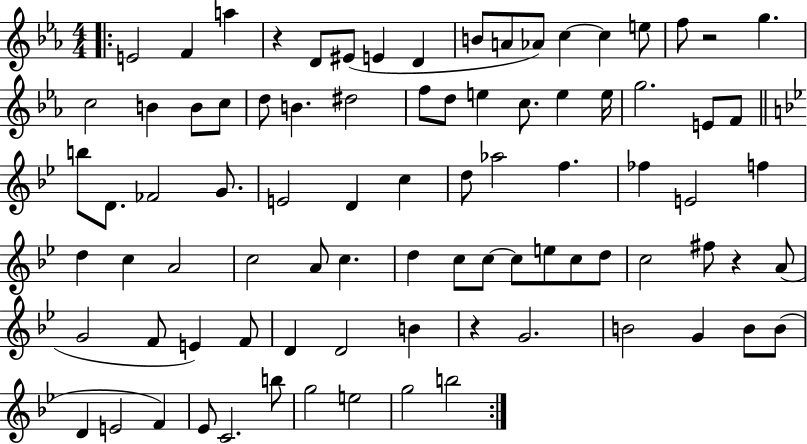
E4/h F4/q A5/q R/q D4/e E#4/e E4/q D4/q B4/e A4/e Ab4/e C5/q C5/q E5/e F5/e R/h G5/q. C5/h B4/q B4/e C5/e D5/e B4/q. D#5/h F5/e D5/e E5/q C5/e. E5/q E5/s G5/h. E4/e F4/e B5/e D4/e. Fb4/h G4/e. E4/h D4/q C5/q D5/e Ab5/h F5/q. Fb5/q E4/h F5/q D5/q C5/q A4/h C5/h A4/e C5/q. D5/q C5/e C5/e C5/e E5/e C5/e D5/e C5/h F#5/e R/q A4/e G4/h F4/e E4/q F4/e D4/q D4/h B4/q R/q G4/h. B4/h G4/q B4/e B4/e D4/q E4/h F4/q Eb4/e C4/h. B5/e G5/h E5/h G5/h B5/h